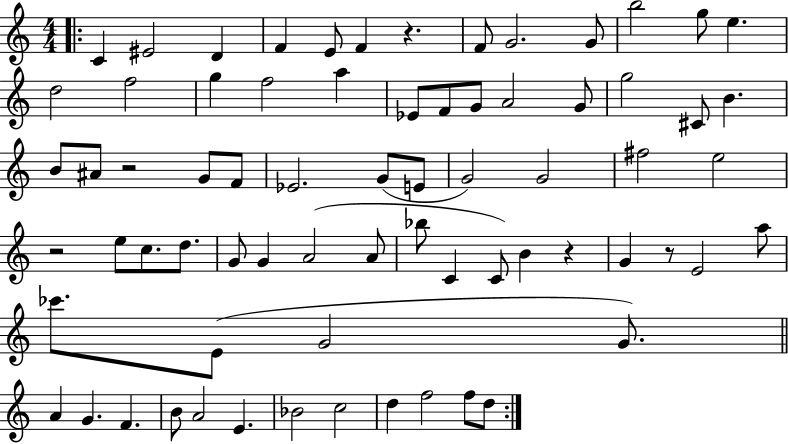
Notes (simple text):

C4/q E#4/h D4/q F4/q E4/e F4/q R/q. F4/e G4/h. G4/e B5/h G5/e E5/q. D5/h F5/h G5/q F5/h A5/q Eb4/e F4/e G4/e A4/h G4/e G5/h C#4/e B4/q. B4/e A#4/e R/h G4/e F4/e Eb4/h. G4/e E4/e G4/h G4/h F#5/h E5/h R/h E5/e C5/e. D5/e. G4/e G4/q A4/h A4/e Bb5/e C4/q C4/e B4/q R/q G4/q R/e E4/h A5/e Cb6/e. E4/e G4/h G4/e. A4/q G4/q. F4/q. B4/e A4/h E4/q. Bb4/h C5/h D5/q F5/h F5/e D5/e